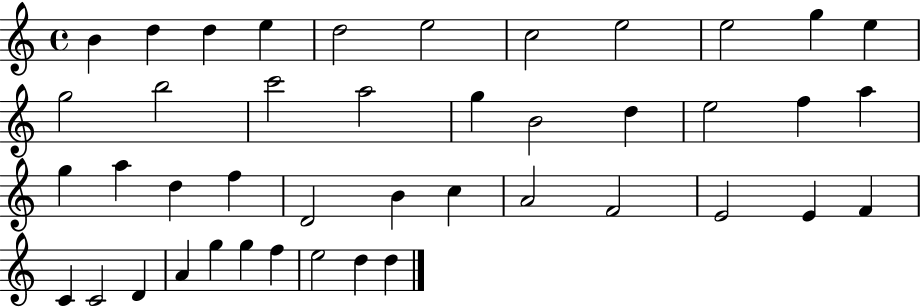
B4/q D5/q D5/q E5/q D5/h E5/h C5/h E5/h E5/h G5/q E5/q G5/h B5/h C6/h A5/h G5/q B4/h D5/q E5/h F5/q A5/q G5/q A5/q D5/q F5/q D4/h B4/q C5/q A4/h F4/h E4/h E4/q F4/q C4/q C4/h D4/q A4/q G5/q G5/q F5/q E5/h D5/q D5/q